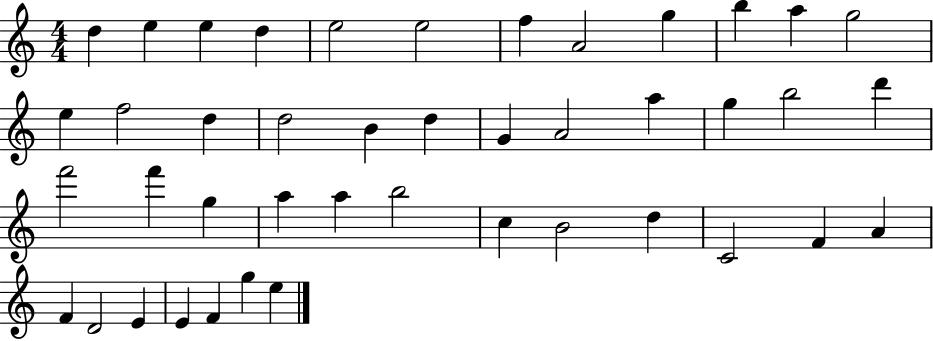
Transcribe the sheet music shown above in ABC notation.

X:1
T:
M:4/4
L:1/8
K:C
d2 e2 e2 d2 | e4 e4 | f2 A4 g2 | b2 a2 g4 |
e2 f4 d2 | d4 B2 d2 | G2 A4 a2 | g2 b4 d'2 |
f'4 f'2 g2 | a2 a2 b4 | c2 B4 d2 | C4 F2 A2 |
F2 D4 E2 | E2 F2 g2 e2 |]